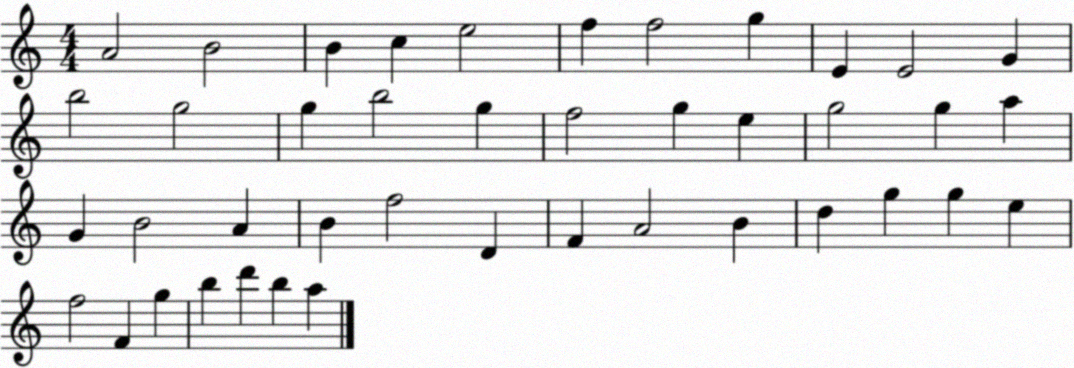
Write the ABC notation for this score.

X:1
T:
M:4/4
L:1/8
K:C
A4 B4 | B2 c2 e4 | f2 f4 g2 | E2 E4 G2 |
b4 g4 | g2 b4 g2 | f4 g2 e2 | g4 g2 a2 |
G2 B4 A2 | B2 f4 D2 | F2 A4 B2 | d2 g2 g2 e2 |
f4 F2 g2 | b2 d'2 b2 a2 |]